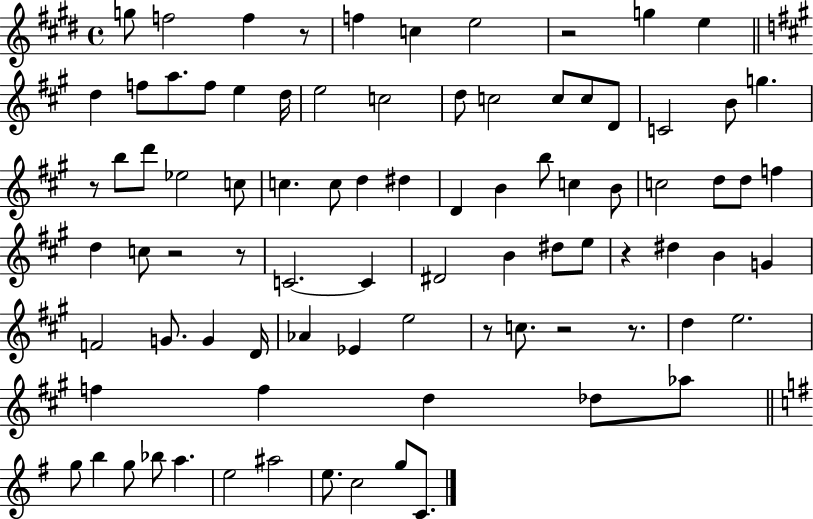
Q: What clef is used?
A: treble